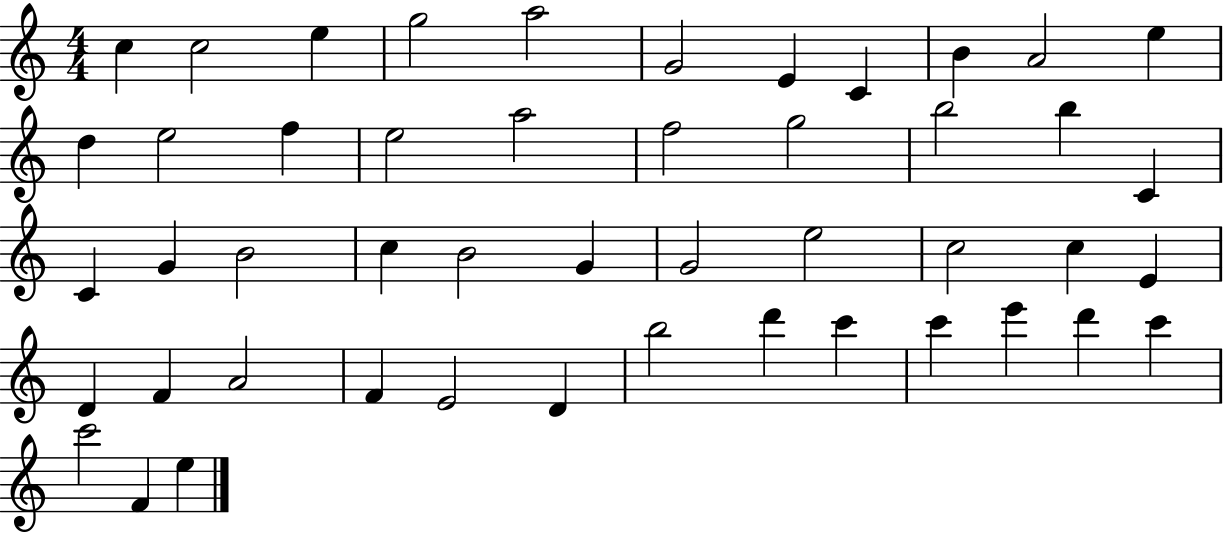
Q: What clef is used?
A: treble